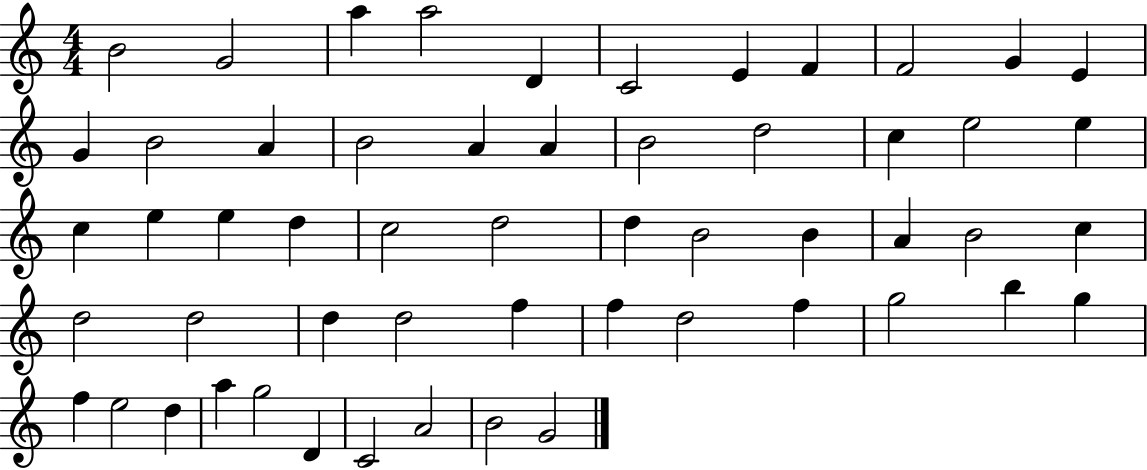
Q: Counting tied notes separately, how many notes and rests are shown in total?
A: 55